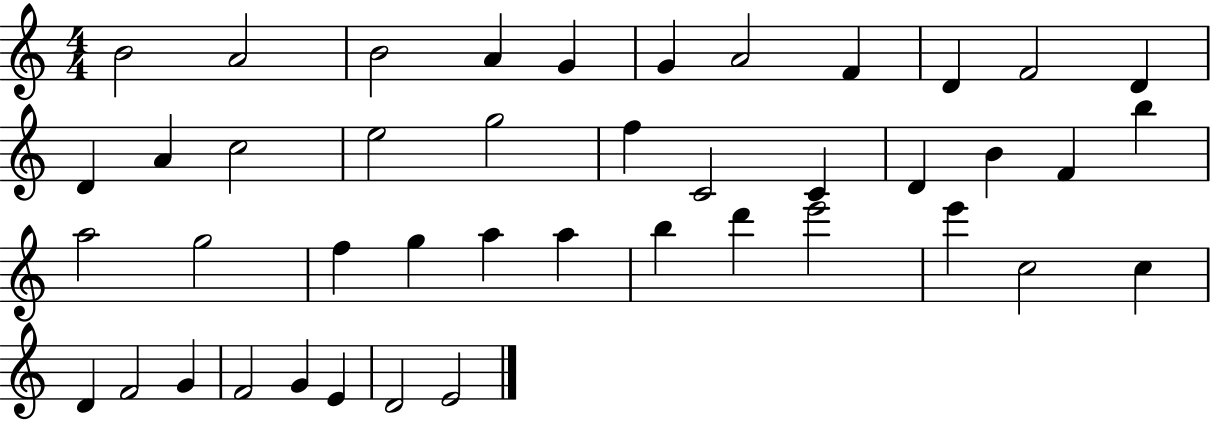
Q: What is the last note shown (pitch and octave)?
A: E4